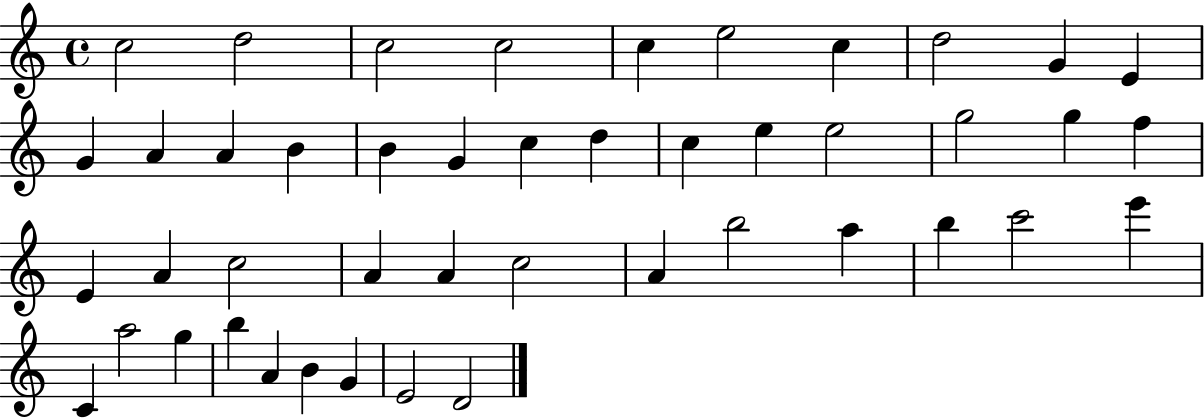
C5/h D5/h C5/h C5/h C5/q E5/h C5/q D5/h G4/q E4/q G4/q A4/q A4/q B4/q B4/q G4/q C5/q D5/q C5/q E5/q E5/h G5/h G5/q F5/q E4/q A4/q C5/h A4/q A4/q C5/h A4/q B5/h A5/q B5/q C6/h E6/q C4/q A5/h G5/q B5/q A4/q B4/q G4/q E4/h D4/h